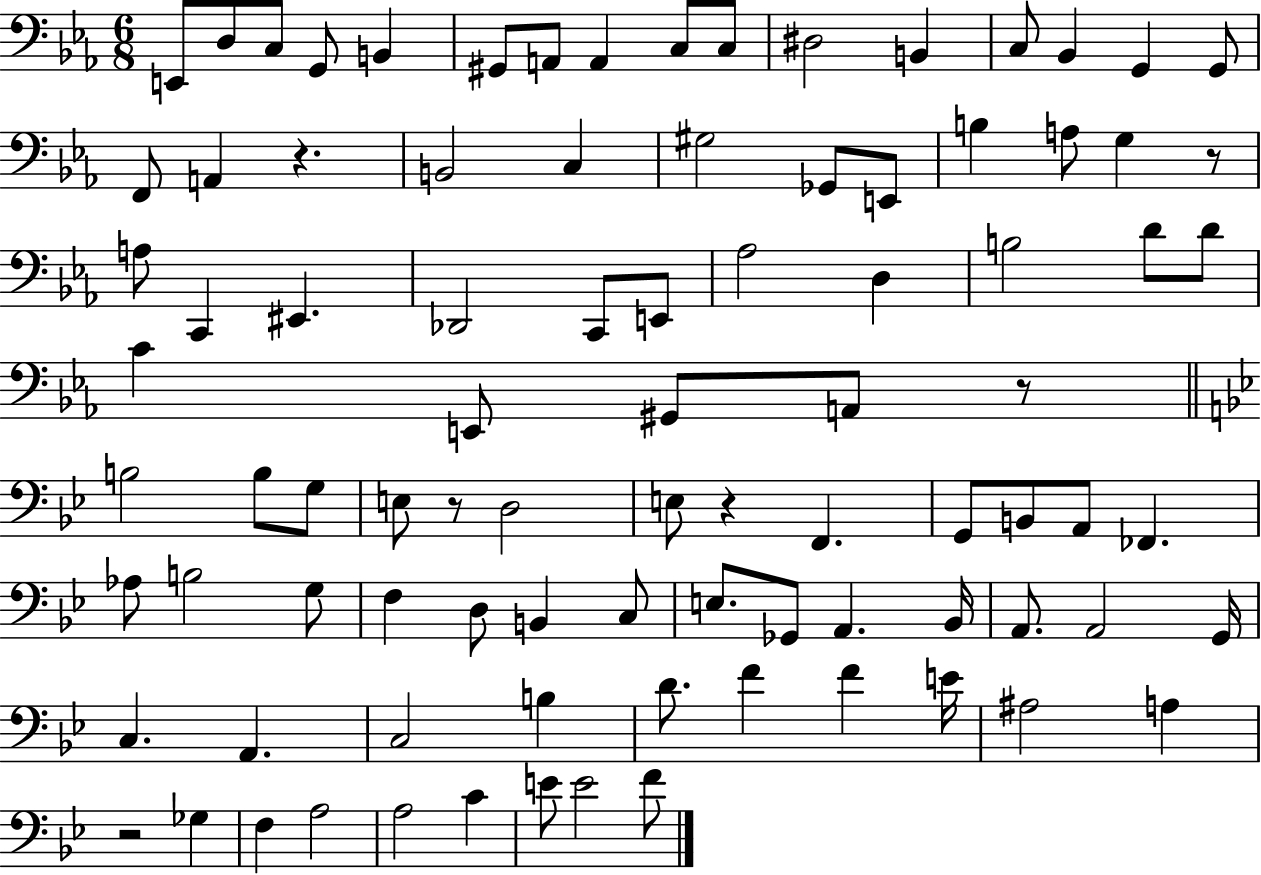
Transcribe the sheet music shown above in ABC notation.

X:1
T:
M:6/8
L:1/8
K:Eb clef=bass
=E,, D, C, G,, =B,,2 | ^G,, =A,, =A,,2 C, C, | ^D,4 =B,,2 | C, B,,2 G,,2 G,, |
F,, =A,,2 z3 | =B,,4 C,2 | ^G,4 _G,, =E,, | =B,2 =A, G,2 z |
=A, C,,2 ^E,,3 | _D,,4 C,, =E,, | A,4 D,2 | =B,4 D D |
C2 =E,, ^G,, =A,, z ||
K:Bb clef=bass
=B,4 =B, G, | =E, z D,4 | =E, z2 F,,3 | G,, =B,, A,, _F,,3 |
_A, =B,4 G, | F,2 D, =B,,2 C, | =E,3/2 _G,, A,,3 B,,/2 | A,,3/2 A,,4 G,,/2 |
C,3 A,,3 | C,4 =B,2 | D3/2 F2 F2 =E/2 | ^A,4 =A,2 |
z4 _G,2 | F,2 A,4 | A,4 C2 | =E =E4 F |]